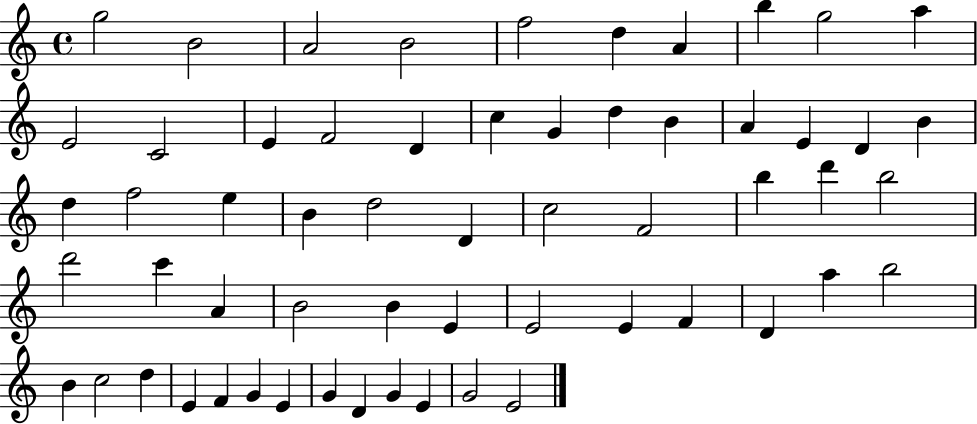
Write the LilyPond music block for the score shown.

{
  \clef treble
  \time 4/4
  \defaultTimeSignature
  \key c \major
  g''2 b'2 | a'2 b'2 | f''2 d''4 a'4 | b''4 g''2 a''4 | \break e'2 c'2 | e'4 f'2 d'4 | c''4 g'4 d''4 b'4 | a'4 e'4 d'4 b'4 | \break d''4 f''2 e''4 | b'4 d''2 d'4 | c''2 f'2 | b''4 d'''4 b''2 | \break d'''2 c'''4 a'4 | b'2 b'4 e'4 | e'2 e'4 f'4 | d'4 a''4 b''2 | \break b'4 c''2 d''4 | e'4 f'4 g'4 e'4 | g'4 d'4 g'4 e'4 | g'2 e'2 | \break \bar "|."
}